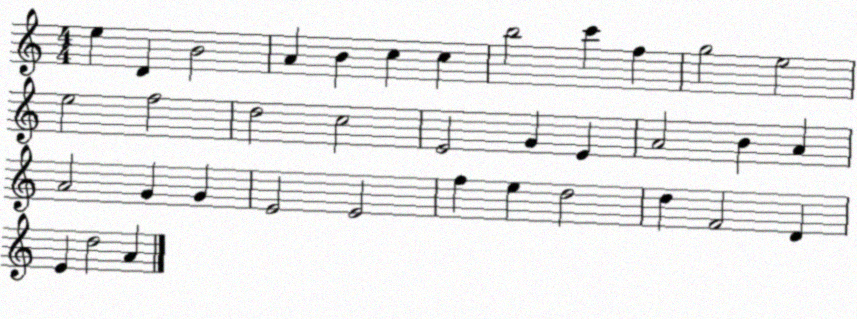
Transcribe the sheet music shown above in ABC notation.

X:1
T:
M:4/4
L:1/8
K:C
e2 D2 B4 | A2 B2 c2 c2 | b4 c'2 f2 | g4 e4 |
e4 f4 | d4 c4 | E4 G2 E2 | A4 B2 A2 |
A4 G2 G2 | E4 E4 | f2 e2 d4 | d2 F4 D2 |
E2 d4 A2 |]